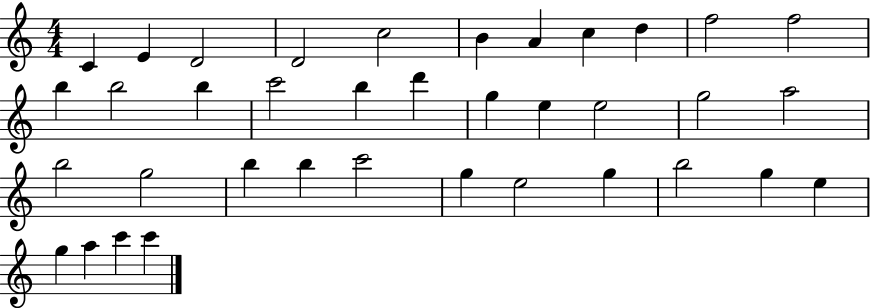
X:1
T:
M:4/4
L:1/8
K:C
C2 E2 D4 | D4 c4 | B2 A2 c2 d2 | f4 f4 |
b2 b4 b2 | c'4 b2 d'2 | g2 e2 e4 | g4 a4 |
b4 g4 | b2 b2 c'4 | g2 e4 g2 | b4 g2 e2 |
g2 a2 c'2 c'2 |]